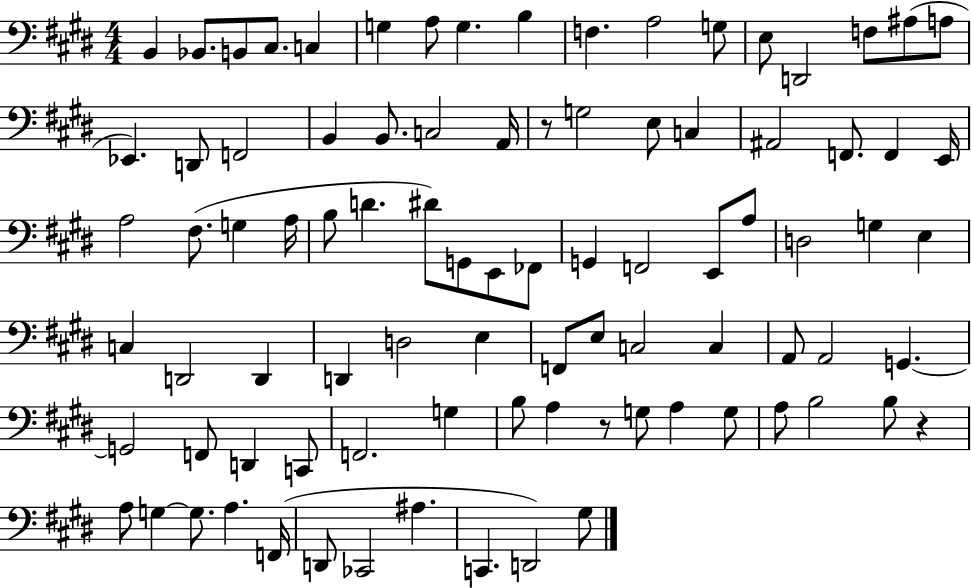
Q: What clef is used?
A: bass